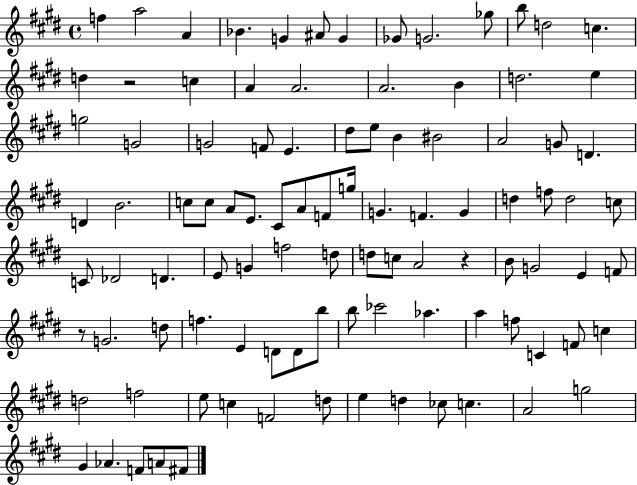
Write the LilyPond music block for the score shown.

{
  \clef treble
  \time 4/4
  \defaultTimeSignature
  \key e \major
  f''4 a''2 a'4 | bes'4. g'4 ais'8 g'4 | ges'8 g'2. ges''8 | b''8 d''2 c''4. | \break d''4 r2 c''4 | a'4 a'2. | a'2. b'4 | d''2. e''4 | \break g''2 g'2 | g'2 f'8 e'4. | dis''8 e''8 b'4 bis'2 | a'2 g'8 d'4. | \break d'4 b'2. | c''8 c''8 a'8 e'8. cis'8 a'8 f'8 g''16 | g'4. f'4. g'4 | d''4 f''8 d''2 c''8 | \break c'8 des'2 d'4. | e'8 g'4 f''2 d''8 | d''8 c''8 a'2 r4 | b'8 g'2 e'4 f'8 | \break r8 g'2. d''8 | f''4. e'4 d'8 d'8 b''8 | b''8 ces'''2 aes''4. | a''4 f''8 c'4 f'8 c''4 | \break d''2 f''2 | e''8 c''4 f'2 d''8 | e''4 d''4 ces''8 c''4. | a'2 g''2 | \break gis'4 aes'4. f'8 a'8 fis'8 | \bar "|."
}